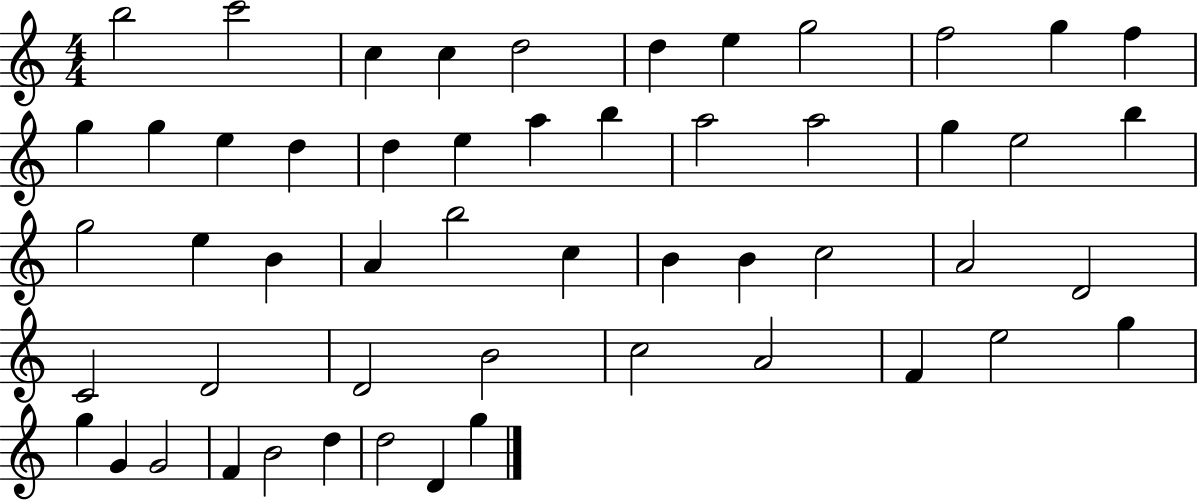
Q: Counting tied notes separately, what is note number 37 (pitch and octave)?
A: D4